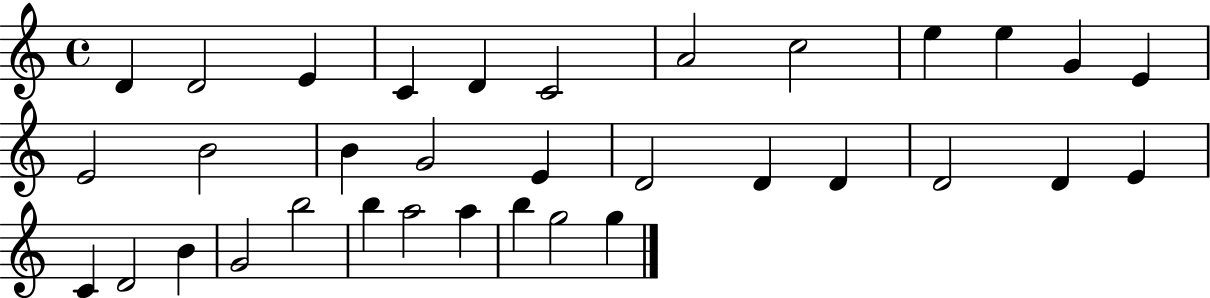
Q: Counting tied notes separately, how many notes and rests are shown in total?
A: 34